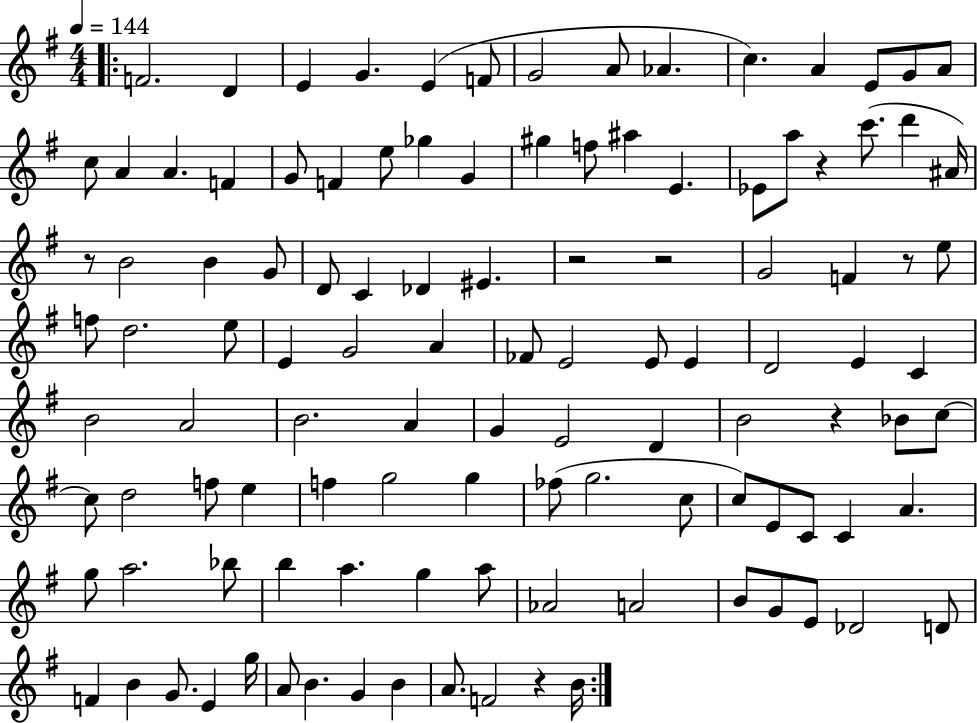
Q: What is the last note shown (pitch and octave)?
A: B4